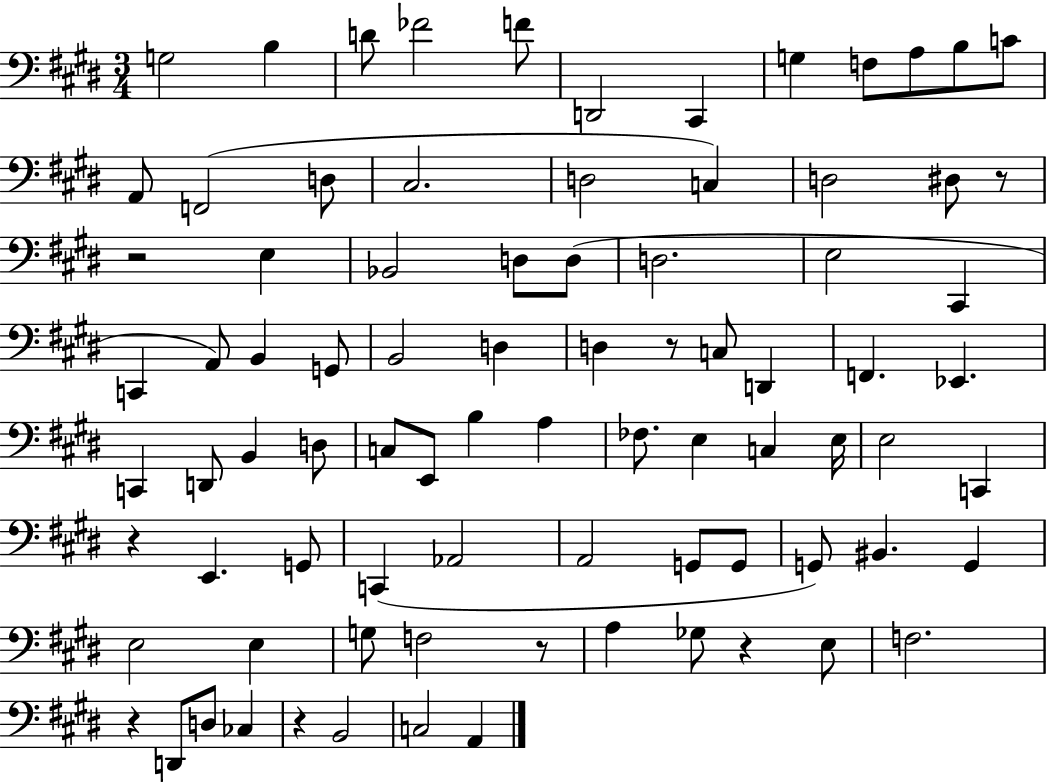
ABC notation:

X:1
T:
M:3/4
L:1/8
K:E clef=bass
=G,4 B,2 | =D _F4 =F | =D,,4 C,,2 | =G,2 =F, A, B, =C |
A,, (=F,,4 =D, | C,6 | =D,4 =C,2) | =D,4 ^D, z |
z4 E,2 | _B,,4 =D, (=D, | =D,6 | E,4 C,,2 |
=C,,2 A,,) B,,2 =G,, | B,,4 =D,2 | =D,2 z =C, =D,,2 | =F,,3 _E,,3 |
=C,,2 =D,, B,,2 =D, | =C, E,, B,2 A,2 | _F,3/2 E,2 =C,2 E,/2 | E,4 =C,,2 |
z2 E,,3 =G,, | (=C,,2 _A,,4 | A,,4 =G,, =G,, | =G,,) ^B,,3 =G,,2 |
E,4 E,2 | =G, =F,4 z | A,2 _G, z2 E, | =F,6 |
z2 =D,, =D, _C,2 | z2 B,,4 | =C,4 A,,2 |]